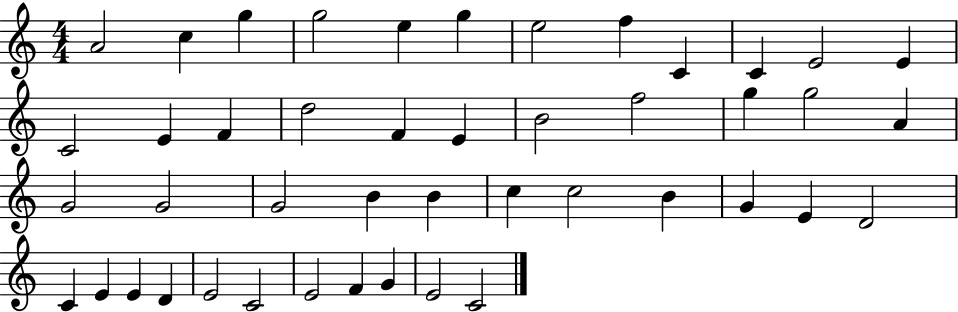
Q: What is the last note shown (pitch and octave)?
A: C4